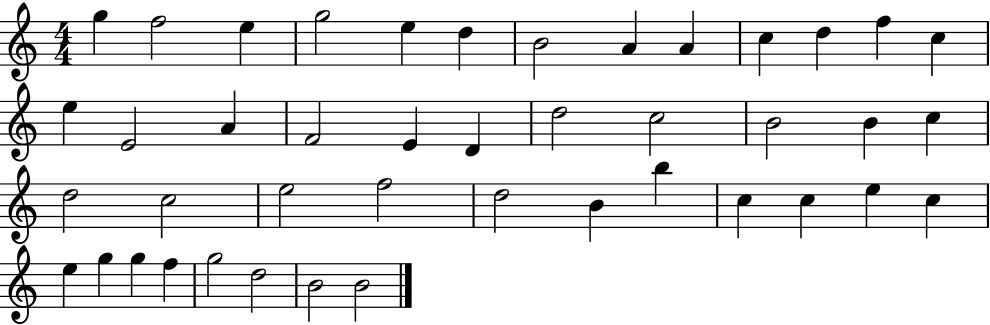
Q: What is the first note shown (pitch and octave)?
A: G5